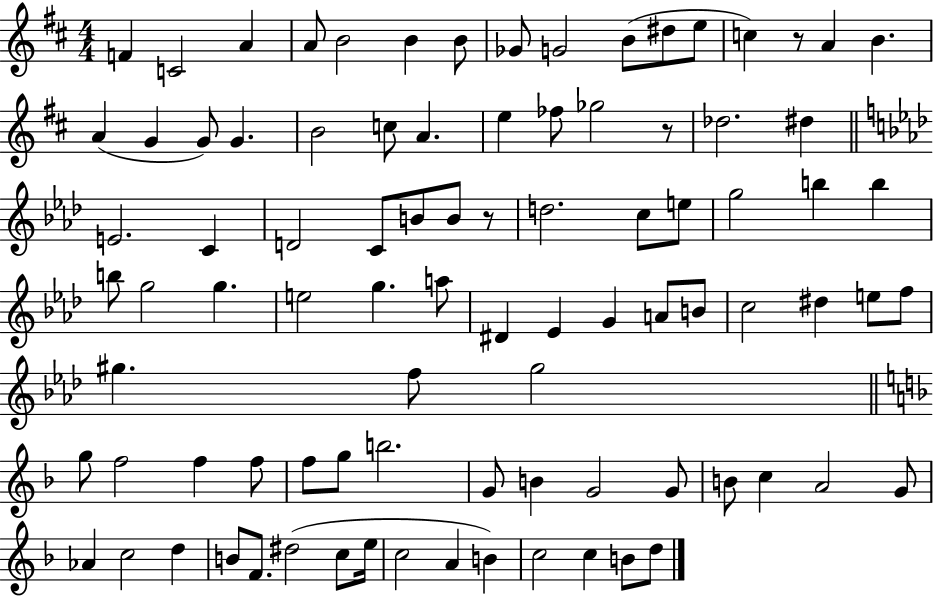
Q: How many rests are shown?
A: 3